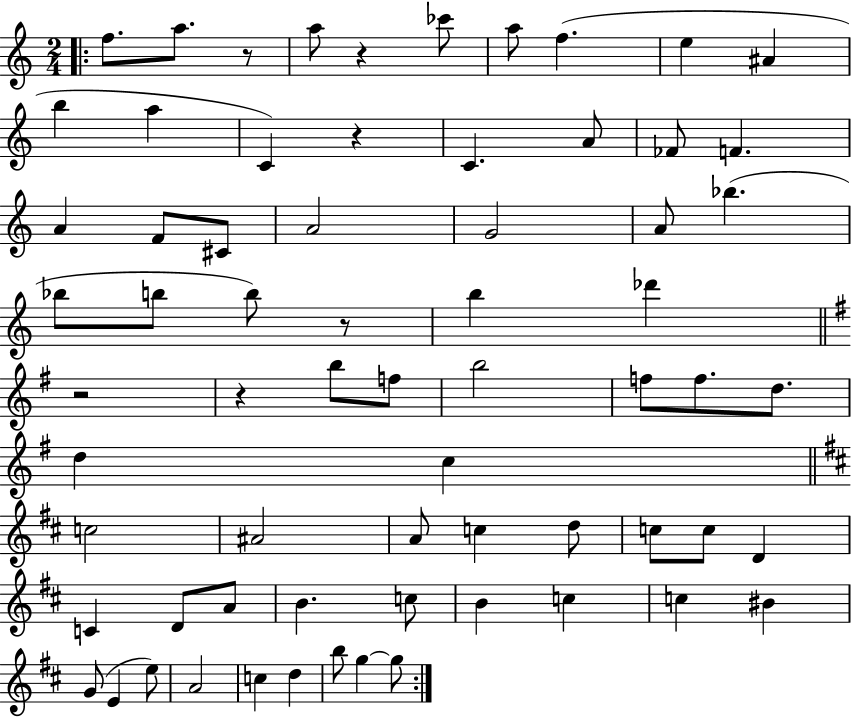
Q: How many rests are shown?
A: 6